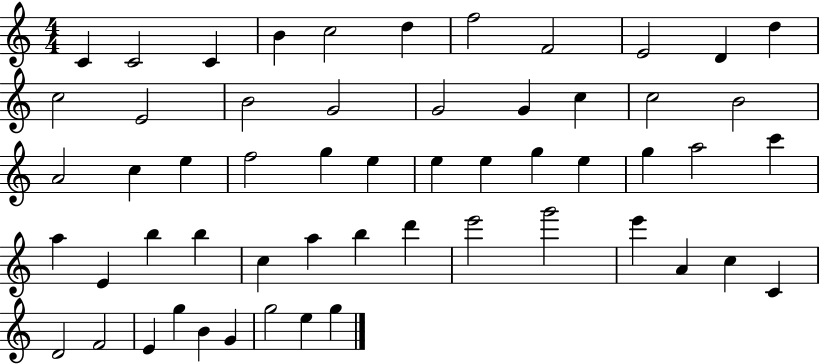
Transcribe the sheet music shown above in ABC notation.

X:1
T:
M:4/4
L:1/8
K:C
C2 C4 C2 | B2 c4 d2 | f4 F4 | E4 D2 d2 |
c4 E4 | B4 G4 | G4 G2 c2 | c4 B4 |
A4 c2 e2 | f4 g2 e2 | e2 e2 g2 e2 | g2 a4 c'2 |
a2 E2 b2 b2 | c2 a2 b2 d'2 | e'4 g'4 | e'2 A2 c2 C2 |
D4 F4 | E2 g2 B2 G2 | g4 e2 g2 |]